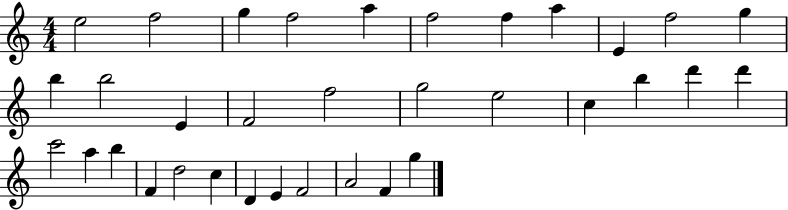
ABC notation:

X:1
T:
M:4/4
L:1/8
K:C
e4 f4 | g2 f4 a2 | f4 f2 a2 | E2 f4 g2 |
b2 b4 E2 | F4 f4 | g4 e4 | c2 b2 d'2 d'2 |
c'4 a2 b2 | F2 d4 c2 | D2 E2 F4 | A4 F2 g2 |]